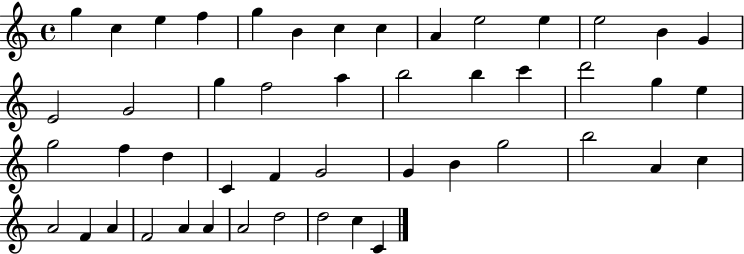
X:1
T:
M:C
L:1/8
K:C
g2 c2 e2 f2 | g2 B2 c2 c2 | A2 e4 e2 | e4 B2 G2 |
E4 G4 | g2 f4 a2 | b4 b2 c'2 | d'4 g2 e2 |
g4 f2 d2 | C2 F2 G4 | G2 B2 g4 | b4 A2 c2 |
A4 F2 A2 | F4 A2 A2 | A4 d4 | d4 c2 C2 |]